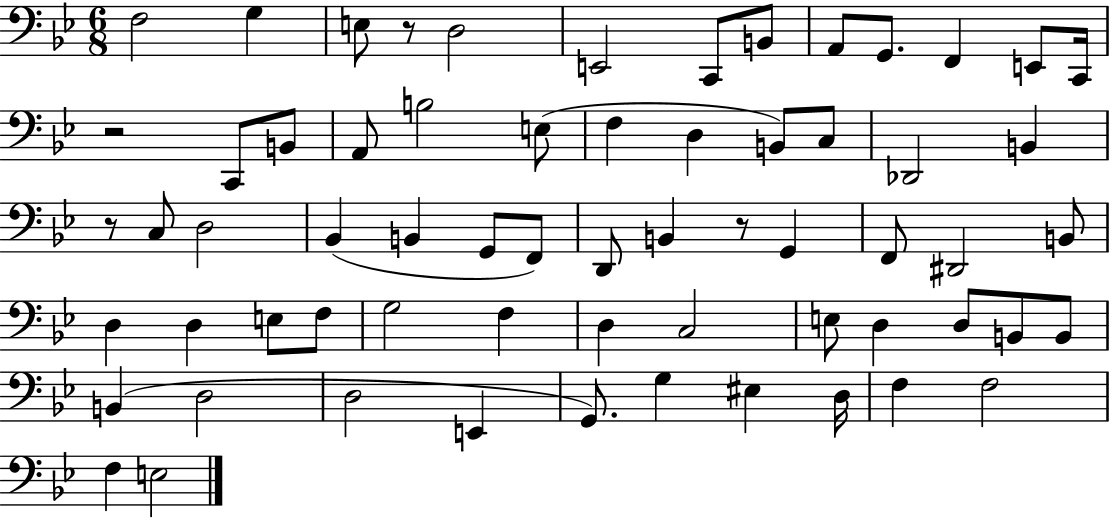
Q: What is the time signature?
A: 6/8